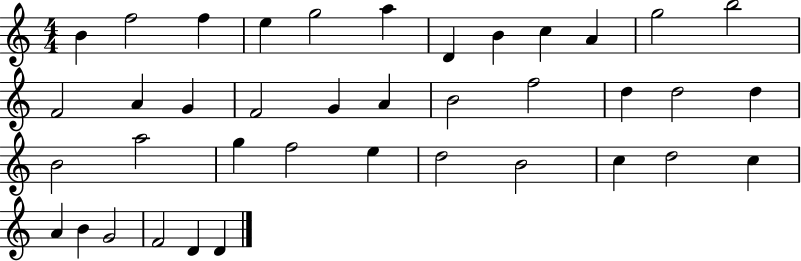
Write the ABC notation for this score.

X:1
T:
M:4/4
L:1/8
K:C
B2 f4 f2 | e2 g4 a2 | D2 B2 c2 A2 | g4 b4 |
F4 A2 G2 | F4 G2 A2 | B4 f4 | d2 d4 d2 |
B4 a4 | g2 f4 e2 | d4 B4 | c2 d4 c2 |
A2 B2 G4 | F4 D2 D2 |]